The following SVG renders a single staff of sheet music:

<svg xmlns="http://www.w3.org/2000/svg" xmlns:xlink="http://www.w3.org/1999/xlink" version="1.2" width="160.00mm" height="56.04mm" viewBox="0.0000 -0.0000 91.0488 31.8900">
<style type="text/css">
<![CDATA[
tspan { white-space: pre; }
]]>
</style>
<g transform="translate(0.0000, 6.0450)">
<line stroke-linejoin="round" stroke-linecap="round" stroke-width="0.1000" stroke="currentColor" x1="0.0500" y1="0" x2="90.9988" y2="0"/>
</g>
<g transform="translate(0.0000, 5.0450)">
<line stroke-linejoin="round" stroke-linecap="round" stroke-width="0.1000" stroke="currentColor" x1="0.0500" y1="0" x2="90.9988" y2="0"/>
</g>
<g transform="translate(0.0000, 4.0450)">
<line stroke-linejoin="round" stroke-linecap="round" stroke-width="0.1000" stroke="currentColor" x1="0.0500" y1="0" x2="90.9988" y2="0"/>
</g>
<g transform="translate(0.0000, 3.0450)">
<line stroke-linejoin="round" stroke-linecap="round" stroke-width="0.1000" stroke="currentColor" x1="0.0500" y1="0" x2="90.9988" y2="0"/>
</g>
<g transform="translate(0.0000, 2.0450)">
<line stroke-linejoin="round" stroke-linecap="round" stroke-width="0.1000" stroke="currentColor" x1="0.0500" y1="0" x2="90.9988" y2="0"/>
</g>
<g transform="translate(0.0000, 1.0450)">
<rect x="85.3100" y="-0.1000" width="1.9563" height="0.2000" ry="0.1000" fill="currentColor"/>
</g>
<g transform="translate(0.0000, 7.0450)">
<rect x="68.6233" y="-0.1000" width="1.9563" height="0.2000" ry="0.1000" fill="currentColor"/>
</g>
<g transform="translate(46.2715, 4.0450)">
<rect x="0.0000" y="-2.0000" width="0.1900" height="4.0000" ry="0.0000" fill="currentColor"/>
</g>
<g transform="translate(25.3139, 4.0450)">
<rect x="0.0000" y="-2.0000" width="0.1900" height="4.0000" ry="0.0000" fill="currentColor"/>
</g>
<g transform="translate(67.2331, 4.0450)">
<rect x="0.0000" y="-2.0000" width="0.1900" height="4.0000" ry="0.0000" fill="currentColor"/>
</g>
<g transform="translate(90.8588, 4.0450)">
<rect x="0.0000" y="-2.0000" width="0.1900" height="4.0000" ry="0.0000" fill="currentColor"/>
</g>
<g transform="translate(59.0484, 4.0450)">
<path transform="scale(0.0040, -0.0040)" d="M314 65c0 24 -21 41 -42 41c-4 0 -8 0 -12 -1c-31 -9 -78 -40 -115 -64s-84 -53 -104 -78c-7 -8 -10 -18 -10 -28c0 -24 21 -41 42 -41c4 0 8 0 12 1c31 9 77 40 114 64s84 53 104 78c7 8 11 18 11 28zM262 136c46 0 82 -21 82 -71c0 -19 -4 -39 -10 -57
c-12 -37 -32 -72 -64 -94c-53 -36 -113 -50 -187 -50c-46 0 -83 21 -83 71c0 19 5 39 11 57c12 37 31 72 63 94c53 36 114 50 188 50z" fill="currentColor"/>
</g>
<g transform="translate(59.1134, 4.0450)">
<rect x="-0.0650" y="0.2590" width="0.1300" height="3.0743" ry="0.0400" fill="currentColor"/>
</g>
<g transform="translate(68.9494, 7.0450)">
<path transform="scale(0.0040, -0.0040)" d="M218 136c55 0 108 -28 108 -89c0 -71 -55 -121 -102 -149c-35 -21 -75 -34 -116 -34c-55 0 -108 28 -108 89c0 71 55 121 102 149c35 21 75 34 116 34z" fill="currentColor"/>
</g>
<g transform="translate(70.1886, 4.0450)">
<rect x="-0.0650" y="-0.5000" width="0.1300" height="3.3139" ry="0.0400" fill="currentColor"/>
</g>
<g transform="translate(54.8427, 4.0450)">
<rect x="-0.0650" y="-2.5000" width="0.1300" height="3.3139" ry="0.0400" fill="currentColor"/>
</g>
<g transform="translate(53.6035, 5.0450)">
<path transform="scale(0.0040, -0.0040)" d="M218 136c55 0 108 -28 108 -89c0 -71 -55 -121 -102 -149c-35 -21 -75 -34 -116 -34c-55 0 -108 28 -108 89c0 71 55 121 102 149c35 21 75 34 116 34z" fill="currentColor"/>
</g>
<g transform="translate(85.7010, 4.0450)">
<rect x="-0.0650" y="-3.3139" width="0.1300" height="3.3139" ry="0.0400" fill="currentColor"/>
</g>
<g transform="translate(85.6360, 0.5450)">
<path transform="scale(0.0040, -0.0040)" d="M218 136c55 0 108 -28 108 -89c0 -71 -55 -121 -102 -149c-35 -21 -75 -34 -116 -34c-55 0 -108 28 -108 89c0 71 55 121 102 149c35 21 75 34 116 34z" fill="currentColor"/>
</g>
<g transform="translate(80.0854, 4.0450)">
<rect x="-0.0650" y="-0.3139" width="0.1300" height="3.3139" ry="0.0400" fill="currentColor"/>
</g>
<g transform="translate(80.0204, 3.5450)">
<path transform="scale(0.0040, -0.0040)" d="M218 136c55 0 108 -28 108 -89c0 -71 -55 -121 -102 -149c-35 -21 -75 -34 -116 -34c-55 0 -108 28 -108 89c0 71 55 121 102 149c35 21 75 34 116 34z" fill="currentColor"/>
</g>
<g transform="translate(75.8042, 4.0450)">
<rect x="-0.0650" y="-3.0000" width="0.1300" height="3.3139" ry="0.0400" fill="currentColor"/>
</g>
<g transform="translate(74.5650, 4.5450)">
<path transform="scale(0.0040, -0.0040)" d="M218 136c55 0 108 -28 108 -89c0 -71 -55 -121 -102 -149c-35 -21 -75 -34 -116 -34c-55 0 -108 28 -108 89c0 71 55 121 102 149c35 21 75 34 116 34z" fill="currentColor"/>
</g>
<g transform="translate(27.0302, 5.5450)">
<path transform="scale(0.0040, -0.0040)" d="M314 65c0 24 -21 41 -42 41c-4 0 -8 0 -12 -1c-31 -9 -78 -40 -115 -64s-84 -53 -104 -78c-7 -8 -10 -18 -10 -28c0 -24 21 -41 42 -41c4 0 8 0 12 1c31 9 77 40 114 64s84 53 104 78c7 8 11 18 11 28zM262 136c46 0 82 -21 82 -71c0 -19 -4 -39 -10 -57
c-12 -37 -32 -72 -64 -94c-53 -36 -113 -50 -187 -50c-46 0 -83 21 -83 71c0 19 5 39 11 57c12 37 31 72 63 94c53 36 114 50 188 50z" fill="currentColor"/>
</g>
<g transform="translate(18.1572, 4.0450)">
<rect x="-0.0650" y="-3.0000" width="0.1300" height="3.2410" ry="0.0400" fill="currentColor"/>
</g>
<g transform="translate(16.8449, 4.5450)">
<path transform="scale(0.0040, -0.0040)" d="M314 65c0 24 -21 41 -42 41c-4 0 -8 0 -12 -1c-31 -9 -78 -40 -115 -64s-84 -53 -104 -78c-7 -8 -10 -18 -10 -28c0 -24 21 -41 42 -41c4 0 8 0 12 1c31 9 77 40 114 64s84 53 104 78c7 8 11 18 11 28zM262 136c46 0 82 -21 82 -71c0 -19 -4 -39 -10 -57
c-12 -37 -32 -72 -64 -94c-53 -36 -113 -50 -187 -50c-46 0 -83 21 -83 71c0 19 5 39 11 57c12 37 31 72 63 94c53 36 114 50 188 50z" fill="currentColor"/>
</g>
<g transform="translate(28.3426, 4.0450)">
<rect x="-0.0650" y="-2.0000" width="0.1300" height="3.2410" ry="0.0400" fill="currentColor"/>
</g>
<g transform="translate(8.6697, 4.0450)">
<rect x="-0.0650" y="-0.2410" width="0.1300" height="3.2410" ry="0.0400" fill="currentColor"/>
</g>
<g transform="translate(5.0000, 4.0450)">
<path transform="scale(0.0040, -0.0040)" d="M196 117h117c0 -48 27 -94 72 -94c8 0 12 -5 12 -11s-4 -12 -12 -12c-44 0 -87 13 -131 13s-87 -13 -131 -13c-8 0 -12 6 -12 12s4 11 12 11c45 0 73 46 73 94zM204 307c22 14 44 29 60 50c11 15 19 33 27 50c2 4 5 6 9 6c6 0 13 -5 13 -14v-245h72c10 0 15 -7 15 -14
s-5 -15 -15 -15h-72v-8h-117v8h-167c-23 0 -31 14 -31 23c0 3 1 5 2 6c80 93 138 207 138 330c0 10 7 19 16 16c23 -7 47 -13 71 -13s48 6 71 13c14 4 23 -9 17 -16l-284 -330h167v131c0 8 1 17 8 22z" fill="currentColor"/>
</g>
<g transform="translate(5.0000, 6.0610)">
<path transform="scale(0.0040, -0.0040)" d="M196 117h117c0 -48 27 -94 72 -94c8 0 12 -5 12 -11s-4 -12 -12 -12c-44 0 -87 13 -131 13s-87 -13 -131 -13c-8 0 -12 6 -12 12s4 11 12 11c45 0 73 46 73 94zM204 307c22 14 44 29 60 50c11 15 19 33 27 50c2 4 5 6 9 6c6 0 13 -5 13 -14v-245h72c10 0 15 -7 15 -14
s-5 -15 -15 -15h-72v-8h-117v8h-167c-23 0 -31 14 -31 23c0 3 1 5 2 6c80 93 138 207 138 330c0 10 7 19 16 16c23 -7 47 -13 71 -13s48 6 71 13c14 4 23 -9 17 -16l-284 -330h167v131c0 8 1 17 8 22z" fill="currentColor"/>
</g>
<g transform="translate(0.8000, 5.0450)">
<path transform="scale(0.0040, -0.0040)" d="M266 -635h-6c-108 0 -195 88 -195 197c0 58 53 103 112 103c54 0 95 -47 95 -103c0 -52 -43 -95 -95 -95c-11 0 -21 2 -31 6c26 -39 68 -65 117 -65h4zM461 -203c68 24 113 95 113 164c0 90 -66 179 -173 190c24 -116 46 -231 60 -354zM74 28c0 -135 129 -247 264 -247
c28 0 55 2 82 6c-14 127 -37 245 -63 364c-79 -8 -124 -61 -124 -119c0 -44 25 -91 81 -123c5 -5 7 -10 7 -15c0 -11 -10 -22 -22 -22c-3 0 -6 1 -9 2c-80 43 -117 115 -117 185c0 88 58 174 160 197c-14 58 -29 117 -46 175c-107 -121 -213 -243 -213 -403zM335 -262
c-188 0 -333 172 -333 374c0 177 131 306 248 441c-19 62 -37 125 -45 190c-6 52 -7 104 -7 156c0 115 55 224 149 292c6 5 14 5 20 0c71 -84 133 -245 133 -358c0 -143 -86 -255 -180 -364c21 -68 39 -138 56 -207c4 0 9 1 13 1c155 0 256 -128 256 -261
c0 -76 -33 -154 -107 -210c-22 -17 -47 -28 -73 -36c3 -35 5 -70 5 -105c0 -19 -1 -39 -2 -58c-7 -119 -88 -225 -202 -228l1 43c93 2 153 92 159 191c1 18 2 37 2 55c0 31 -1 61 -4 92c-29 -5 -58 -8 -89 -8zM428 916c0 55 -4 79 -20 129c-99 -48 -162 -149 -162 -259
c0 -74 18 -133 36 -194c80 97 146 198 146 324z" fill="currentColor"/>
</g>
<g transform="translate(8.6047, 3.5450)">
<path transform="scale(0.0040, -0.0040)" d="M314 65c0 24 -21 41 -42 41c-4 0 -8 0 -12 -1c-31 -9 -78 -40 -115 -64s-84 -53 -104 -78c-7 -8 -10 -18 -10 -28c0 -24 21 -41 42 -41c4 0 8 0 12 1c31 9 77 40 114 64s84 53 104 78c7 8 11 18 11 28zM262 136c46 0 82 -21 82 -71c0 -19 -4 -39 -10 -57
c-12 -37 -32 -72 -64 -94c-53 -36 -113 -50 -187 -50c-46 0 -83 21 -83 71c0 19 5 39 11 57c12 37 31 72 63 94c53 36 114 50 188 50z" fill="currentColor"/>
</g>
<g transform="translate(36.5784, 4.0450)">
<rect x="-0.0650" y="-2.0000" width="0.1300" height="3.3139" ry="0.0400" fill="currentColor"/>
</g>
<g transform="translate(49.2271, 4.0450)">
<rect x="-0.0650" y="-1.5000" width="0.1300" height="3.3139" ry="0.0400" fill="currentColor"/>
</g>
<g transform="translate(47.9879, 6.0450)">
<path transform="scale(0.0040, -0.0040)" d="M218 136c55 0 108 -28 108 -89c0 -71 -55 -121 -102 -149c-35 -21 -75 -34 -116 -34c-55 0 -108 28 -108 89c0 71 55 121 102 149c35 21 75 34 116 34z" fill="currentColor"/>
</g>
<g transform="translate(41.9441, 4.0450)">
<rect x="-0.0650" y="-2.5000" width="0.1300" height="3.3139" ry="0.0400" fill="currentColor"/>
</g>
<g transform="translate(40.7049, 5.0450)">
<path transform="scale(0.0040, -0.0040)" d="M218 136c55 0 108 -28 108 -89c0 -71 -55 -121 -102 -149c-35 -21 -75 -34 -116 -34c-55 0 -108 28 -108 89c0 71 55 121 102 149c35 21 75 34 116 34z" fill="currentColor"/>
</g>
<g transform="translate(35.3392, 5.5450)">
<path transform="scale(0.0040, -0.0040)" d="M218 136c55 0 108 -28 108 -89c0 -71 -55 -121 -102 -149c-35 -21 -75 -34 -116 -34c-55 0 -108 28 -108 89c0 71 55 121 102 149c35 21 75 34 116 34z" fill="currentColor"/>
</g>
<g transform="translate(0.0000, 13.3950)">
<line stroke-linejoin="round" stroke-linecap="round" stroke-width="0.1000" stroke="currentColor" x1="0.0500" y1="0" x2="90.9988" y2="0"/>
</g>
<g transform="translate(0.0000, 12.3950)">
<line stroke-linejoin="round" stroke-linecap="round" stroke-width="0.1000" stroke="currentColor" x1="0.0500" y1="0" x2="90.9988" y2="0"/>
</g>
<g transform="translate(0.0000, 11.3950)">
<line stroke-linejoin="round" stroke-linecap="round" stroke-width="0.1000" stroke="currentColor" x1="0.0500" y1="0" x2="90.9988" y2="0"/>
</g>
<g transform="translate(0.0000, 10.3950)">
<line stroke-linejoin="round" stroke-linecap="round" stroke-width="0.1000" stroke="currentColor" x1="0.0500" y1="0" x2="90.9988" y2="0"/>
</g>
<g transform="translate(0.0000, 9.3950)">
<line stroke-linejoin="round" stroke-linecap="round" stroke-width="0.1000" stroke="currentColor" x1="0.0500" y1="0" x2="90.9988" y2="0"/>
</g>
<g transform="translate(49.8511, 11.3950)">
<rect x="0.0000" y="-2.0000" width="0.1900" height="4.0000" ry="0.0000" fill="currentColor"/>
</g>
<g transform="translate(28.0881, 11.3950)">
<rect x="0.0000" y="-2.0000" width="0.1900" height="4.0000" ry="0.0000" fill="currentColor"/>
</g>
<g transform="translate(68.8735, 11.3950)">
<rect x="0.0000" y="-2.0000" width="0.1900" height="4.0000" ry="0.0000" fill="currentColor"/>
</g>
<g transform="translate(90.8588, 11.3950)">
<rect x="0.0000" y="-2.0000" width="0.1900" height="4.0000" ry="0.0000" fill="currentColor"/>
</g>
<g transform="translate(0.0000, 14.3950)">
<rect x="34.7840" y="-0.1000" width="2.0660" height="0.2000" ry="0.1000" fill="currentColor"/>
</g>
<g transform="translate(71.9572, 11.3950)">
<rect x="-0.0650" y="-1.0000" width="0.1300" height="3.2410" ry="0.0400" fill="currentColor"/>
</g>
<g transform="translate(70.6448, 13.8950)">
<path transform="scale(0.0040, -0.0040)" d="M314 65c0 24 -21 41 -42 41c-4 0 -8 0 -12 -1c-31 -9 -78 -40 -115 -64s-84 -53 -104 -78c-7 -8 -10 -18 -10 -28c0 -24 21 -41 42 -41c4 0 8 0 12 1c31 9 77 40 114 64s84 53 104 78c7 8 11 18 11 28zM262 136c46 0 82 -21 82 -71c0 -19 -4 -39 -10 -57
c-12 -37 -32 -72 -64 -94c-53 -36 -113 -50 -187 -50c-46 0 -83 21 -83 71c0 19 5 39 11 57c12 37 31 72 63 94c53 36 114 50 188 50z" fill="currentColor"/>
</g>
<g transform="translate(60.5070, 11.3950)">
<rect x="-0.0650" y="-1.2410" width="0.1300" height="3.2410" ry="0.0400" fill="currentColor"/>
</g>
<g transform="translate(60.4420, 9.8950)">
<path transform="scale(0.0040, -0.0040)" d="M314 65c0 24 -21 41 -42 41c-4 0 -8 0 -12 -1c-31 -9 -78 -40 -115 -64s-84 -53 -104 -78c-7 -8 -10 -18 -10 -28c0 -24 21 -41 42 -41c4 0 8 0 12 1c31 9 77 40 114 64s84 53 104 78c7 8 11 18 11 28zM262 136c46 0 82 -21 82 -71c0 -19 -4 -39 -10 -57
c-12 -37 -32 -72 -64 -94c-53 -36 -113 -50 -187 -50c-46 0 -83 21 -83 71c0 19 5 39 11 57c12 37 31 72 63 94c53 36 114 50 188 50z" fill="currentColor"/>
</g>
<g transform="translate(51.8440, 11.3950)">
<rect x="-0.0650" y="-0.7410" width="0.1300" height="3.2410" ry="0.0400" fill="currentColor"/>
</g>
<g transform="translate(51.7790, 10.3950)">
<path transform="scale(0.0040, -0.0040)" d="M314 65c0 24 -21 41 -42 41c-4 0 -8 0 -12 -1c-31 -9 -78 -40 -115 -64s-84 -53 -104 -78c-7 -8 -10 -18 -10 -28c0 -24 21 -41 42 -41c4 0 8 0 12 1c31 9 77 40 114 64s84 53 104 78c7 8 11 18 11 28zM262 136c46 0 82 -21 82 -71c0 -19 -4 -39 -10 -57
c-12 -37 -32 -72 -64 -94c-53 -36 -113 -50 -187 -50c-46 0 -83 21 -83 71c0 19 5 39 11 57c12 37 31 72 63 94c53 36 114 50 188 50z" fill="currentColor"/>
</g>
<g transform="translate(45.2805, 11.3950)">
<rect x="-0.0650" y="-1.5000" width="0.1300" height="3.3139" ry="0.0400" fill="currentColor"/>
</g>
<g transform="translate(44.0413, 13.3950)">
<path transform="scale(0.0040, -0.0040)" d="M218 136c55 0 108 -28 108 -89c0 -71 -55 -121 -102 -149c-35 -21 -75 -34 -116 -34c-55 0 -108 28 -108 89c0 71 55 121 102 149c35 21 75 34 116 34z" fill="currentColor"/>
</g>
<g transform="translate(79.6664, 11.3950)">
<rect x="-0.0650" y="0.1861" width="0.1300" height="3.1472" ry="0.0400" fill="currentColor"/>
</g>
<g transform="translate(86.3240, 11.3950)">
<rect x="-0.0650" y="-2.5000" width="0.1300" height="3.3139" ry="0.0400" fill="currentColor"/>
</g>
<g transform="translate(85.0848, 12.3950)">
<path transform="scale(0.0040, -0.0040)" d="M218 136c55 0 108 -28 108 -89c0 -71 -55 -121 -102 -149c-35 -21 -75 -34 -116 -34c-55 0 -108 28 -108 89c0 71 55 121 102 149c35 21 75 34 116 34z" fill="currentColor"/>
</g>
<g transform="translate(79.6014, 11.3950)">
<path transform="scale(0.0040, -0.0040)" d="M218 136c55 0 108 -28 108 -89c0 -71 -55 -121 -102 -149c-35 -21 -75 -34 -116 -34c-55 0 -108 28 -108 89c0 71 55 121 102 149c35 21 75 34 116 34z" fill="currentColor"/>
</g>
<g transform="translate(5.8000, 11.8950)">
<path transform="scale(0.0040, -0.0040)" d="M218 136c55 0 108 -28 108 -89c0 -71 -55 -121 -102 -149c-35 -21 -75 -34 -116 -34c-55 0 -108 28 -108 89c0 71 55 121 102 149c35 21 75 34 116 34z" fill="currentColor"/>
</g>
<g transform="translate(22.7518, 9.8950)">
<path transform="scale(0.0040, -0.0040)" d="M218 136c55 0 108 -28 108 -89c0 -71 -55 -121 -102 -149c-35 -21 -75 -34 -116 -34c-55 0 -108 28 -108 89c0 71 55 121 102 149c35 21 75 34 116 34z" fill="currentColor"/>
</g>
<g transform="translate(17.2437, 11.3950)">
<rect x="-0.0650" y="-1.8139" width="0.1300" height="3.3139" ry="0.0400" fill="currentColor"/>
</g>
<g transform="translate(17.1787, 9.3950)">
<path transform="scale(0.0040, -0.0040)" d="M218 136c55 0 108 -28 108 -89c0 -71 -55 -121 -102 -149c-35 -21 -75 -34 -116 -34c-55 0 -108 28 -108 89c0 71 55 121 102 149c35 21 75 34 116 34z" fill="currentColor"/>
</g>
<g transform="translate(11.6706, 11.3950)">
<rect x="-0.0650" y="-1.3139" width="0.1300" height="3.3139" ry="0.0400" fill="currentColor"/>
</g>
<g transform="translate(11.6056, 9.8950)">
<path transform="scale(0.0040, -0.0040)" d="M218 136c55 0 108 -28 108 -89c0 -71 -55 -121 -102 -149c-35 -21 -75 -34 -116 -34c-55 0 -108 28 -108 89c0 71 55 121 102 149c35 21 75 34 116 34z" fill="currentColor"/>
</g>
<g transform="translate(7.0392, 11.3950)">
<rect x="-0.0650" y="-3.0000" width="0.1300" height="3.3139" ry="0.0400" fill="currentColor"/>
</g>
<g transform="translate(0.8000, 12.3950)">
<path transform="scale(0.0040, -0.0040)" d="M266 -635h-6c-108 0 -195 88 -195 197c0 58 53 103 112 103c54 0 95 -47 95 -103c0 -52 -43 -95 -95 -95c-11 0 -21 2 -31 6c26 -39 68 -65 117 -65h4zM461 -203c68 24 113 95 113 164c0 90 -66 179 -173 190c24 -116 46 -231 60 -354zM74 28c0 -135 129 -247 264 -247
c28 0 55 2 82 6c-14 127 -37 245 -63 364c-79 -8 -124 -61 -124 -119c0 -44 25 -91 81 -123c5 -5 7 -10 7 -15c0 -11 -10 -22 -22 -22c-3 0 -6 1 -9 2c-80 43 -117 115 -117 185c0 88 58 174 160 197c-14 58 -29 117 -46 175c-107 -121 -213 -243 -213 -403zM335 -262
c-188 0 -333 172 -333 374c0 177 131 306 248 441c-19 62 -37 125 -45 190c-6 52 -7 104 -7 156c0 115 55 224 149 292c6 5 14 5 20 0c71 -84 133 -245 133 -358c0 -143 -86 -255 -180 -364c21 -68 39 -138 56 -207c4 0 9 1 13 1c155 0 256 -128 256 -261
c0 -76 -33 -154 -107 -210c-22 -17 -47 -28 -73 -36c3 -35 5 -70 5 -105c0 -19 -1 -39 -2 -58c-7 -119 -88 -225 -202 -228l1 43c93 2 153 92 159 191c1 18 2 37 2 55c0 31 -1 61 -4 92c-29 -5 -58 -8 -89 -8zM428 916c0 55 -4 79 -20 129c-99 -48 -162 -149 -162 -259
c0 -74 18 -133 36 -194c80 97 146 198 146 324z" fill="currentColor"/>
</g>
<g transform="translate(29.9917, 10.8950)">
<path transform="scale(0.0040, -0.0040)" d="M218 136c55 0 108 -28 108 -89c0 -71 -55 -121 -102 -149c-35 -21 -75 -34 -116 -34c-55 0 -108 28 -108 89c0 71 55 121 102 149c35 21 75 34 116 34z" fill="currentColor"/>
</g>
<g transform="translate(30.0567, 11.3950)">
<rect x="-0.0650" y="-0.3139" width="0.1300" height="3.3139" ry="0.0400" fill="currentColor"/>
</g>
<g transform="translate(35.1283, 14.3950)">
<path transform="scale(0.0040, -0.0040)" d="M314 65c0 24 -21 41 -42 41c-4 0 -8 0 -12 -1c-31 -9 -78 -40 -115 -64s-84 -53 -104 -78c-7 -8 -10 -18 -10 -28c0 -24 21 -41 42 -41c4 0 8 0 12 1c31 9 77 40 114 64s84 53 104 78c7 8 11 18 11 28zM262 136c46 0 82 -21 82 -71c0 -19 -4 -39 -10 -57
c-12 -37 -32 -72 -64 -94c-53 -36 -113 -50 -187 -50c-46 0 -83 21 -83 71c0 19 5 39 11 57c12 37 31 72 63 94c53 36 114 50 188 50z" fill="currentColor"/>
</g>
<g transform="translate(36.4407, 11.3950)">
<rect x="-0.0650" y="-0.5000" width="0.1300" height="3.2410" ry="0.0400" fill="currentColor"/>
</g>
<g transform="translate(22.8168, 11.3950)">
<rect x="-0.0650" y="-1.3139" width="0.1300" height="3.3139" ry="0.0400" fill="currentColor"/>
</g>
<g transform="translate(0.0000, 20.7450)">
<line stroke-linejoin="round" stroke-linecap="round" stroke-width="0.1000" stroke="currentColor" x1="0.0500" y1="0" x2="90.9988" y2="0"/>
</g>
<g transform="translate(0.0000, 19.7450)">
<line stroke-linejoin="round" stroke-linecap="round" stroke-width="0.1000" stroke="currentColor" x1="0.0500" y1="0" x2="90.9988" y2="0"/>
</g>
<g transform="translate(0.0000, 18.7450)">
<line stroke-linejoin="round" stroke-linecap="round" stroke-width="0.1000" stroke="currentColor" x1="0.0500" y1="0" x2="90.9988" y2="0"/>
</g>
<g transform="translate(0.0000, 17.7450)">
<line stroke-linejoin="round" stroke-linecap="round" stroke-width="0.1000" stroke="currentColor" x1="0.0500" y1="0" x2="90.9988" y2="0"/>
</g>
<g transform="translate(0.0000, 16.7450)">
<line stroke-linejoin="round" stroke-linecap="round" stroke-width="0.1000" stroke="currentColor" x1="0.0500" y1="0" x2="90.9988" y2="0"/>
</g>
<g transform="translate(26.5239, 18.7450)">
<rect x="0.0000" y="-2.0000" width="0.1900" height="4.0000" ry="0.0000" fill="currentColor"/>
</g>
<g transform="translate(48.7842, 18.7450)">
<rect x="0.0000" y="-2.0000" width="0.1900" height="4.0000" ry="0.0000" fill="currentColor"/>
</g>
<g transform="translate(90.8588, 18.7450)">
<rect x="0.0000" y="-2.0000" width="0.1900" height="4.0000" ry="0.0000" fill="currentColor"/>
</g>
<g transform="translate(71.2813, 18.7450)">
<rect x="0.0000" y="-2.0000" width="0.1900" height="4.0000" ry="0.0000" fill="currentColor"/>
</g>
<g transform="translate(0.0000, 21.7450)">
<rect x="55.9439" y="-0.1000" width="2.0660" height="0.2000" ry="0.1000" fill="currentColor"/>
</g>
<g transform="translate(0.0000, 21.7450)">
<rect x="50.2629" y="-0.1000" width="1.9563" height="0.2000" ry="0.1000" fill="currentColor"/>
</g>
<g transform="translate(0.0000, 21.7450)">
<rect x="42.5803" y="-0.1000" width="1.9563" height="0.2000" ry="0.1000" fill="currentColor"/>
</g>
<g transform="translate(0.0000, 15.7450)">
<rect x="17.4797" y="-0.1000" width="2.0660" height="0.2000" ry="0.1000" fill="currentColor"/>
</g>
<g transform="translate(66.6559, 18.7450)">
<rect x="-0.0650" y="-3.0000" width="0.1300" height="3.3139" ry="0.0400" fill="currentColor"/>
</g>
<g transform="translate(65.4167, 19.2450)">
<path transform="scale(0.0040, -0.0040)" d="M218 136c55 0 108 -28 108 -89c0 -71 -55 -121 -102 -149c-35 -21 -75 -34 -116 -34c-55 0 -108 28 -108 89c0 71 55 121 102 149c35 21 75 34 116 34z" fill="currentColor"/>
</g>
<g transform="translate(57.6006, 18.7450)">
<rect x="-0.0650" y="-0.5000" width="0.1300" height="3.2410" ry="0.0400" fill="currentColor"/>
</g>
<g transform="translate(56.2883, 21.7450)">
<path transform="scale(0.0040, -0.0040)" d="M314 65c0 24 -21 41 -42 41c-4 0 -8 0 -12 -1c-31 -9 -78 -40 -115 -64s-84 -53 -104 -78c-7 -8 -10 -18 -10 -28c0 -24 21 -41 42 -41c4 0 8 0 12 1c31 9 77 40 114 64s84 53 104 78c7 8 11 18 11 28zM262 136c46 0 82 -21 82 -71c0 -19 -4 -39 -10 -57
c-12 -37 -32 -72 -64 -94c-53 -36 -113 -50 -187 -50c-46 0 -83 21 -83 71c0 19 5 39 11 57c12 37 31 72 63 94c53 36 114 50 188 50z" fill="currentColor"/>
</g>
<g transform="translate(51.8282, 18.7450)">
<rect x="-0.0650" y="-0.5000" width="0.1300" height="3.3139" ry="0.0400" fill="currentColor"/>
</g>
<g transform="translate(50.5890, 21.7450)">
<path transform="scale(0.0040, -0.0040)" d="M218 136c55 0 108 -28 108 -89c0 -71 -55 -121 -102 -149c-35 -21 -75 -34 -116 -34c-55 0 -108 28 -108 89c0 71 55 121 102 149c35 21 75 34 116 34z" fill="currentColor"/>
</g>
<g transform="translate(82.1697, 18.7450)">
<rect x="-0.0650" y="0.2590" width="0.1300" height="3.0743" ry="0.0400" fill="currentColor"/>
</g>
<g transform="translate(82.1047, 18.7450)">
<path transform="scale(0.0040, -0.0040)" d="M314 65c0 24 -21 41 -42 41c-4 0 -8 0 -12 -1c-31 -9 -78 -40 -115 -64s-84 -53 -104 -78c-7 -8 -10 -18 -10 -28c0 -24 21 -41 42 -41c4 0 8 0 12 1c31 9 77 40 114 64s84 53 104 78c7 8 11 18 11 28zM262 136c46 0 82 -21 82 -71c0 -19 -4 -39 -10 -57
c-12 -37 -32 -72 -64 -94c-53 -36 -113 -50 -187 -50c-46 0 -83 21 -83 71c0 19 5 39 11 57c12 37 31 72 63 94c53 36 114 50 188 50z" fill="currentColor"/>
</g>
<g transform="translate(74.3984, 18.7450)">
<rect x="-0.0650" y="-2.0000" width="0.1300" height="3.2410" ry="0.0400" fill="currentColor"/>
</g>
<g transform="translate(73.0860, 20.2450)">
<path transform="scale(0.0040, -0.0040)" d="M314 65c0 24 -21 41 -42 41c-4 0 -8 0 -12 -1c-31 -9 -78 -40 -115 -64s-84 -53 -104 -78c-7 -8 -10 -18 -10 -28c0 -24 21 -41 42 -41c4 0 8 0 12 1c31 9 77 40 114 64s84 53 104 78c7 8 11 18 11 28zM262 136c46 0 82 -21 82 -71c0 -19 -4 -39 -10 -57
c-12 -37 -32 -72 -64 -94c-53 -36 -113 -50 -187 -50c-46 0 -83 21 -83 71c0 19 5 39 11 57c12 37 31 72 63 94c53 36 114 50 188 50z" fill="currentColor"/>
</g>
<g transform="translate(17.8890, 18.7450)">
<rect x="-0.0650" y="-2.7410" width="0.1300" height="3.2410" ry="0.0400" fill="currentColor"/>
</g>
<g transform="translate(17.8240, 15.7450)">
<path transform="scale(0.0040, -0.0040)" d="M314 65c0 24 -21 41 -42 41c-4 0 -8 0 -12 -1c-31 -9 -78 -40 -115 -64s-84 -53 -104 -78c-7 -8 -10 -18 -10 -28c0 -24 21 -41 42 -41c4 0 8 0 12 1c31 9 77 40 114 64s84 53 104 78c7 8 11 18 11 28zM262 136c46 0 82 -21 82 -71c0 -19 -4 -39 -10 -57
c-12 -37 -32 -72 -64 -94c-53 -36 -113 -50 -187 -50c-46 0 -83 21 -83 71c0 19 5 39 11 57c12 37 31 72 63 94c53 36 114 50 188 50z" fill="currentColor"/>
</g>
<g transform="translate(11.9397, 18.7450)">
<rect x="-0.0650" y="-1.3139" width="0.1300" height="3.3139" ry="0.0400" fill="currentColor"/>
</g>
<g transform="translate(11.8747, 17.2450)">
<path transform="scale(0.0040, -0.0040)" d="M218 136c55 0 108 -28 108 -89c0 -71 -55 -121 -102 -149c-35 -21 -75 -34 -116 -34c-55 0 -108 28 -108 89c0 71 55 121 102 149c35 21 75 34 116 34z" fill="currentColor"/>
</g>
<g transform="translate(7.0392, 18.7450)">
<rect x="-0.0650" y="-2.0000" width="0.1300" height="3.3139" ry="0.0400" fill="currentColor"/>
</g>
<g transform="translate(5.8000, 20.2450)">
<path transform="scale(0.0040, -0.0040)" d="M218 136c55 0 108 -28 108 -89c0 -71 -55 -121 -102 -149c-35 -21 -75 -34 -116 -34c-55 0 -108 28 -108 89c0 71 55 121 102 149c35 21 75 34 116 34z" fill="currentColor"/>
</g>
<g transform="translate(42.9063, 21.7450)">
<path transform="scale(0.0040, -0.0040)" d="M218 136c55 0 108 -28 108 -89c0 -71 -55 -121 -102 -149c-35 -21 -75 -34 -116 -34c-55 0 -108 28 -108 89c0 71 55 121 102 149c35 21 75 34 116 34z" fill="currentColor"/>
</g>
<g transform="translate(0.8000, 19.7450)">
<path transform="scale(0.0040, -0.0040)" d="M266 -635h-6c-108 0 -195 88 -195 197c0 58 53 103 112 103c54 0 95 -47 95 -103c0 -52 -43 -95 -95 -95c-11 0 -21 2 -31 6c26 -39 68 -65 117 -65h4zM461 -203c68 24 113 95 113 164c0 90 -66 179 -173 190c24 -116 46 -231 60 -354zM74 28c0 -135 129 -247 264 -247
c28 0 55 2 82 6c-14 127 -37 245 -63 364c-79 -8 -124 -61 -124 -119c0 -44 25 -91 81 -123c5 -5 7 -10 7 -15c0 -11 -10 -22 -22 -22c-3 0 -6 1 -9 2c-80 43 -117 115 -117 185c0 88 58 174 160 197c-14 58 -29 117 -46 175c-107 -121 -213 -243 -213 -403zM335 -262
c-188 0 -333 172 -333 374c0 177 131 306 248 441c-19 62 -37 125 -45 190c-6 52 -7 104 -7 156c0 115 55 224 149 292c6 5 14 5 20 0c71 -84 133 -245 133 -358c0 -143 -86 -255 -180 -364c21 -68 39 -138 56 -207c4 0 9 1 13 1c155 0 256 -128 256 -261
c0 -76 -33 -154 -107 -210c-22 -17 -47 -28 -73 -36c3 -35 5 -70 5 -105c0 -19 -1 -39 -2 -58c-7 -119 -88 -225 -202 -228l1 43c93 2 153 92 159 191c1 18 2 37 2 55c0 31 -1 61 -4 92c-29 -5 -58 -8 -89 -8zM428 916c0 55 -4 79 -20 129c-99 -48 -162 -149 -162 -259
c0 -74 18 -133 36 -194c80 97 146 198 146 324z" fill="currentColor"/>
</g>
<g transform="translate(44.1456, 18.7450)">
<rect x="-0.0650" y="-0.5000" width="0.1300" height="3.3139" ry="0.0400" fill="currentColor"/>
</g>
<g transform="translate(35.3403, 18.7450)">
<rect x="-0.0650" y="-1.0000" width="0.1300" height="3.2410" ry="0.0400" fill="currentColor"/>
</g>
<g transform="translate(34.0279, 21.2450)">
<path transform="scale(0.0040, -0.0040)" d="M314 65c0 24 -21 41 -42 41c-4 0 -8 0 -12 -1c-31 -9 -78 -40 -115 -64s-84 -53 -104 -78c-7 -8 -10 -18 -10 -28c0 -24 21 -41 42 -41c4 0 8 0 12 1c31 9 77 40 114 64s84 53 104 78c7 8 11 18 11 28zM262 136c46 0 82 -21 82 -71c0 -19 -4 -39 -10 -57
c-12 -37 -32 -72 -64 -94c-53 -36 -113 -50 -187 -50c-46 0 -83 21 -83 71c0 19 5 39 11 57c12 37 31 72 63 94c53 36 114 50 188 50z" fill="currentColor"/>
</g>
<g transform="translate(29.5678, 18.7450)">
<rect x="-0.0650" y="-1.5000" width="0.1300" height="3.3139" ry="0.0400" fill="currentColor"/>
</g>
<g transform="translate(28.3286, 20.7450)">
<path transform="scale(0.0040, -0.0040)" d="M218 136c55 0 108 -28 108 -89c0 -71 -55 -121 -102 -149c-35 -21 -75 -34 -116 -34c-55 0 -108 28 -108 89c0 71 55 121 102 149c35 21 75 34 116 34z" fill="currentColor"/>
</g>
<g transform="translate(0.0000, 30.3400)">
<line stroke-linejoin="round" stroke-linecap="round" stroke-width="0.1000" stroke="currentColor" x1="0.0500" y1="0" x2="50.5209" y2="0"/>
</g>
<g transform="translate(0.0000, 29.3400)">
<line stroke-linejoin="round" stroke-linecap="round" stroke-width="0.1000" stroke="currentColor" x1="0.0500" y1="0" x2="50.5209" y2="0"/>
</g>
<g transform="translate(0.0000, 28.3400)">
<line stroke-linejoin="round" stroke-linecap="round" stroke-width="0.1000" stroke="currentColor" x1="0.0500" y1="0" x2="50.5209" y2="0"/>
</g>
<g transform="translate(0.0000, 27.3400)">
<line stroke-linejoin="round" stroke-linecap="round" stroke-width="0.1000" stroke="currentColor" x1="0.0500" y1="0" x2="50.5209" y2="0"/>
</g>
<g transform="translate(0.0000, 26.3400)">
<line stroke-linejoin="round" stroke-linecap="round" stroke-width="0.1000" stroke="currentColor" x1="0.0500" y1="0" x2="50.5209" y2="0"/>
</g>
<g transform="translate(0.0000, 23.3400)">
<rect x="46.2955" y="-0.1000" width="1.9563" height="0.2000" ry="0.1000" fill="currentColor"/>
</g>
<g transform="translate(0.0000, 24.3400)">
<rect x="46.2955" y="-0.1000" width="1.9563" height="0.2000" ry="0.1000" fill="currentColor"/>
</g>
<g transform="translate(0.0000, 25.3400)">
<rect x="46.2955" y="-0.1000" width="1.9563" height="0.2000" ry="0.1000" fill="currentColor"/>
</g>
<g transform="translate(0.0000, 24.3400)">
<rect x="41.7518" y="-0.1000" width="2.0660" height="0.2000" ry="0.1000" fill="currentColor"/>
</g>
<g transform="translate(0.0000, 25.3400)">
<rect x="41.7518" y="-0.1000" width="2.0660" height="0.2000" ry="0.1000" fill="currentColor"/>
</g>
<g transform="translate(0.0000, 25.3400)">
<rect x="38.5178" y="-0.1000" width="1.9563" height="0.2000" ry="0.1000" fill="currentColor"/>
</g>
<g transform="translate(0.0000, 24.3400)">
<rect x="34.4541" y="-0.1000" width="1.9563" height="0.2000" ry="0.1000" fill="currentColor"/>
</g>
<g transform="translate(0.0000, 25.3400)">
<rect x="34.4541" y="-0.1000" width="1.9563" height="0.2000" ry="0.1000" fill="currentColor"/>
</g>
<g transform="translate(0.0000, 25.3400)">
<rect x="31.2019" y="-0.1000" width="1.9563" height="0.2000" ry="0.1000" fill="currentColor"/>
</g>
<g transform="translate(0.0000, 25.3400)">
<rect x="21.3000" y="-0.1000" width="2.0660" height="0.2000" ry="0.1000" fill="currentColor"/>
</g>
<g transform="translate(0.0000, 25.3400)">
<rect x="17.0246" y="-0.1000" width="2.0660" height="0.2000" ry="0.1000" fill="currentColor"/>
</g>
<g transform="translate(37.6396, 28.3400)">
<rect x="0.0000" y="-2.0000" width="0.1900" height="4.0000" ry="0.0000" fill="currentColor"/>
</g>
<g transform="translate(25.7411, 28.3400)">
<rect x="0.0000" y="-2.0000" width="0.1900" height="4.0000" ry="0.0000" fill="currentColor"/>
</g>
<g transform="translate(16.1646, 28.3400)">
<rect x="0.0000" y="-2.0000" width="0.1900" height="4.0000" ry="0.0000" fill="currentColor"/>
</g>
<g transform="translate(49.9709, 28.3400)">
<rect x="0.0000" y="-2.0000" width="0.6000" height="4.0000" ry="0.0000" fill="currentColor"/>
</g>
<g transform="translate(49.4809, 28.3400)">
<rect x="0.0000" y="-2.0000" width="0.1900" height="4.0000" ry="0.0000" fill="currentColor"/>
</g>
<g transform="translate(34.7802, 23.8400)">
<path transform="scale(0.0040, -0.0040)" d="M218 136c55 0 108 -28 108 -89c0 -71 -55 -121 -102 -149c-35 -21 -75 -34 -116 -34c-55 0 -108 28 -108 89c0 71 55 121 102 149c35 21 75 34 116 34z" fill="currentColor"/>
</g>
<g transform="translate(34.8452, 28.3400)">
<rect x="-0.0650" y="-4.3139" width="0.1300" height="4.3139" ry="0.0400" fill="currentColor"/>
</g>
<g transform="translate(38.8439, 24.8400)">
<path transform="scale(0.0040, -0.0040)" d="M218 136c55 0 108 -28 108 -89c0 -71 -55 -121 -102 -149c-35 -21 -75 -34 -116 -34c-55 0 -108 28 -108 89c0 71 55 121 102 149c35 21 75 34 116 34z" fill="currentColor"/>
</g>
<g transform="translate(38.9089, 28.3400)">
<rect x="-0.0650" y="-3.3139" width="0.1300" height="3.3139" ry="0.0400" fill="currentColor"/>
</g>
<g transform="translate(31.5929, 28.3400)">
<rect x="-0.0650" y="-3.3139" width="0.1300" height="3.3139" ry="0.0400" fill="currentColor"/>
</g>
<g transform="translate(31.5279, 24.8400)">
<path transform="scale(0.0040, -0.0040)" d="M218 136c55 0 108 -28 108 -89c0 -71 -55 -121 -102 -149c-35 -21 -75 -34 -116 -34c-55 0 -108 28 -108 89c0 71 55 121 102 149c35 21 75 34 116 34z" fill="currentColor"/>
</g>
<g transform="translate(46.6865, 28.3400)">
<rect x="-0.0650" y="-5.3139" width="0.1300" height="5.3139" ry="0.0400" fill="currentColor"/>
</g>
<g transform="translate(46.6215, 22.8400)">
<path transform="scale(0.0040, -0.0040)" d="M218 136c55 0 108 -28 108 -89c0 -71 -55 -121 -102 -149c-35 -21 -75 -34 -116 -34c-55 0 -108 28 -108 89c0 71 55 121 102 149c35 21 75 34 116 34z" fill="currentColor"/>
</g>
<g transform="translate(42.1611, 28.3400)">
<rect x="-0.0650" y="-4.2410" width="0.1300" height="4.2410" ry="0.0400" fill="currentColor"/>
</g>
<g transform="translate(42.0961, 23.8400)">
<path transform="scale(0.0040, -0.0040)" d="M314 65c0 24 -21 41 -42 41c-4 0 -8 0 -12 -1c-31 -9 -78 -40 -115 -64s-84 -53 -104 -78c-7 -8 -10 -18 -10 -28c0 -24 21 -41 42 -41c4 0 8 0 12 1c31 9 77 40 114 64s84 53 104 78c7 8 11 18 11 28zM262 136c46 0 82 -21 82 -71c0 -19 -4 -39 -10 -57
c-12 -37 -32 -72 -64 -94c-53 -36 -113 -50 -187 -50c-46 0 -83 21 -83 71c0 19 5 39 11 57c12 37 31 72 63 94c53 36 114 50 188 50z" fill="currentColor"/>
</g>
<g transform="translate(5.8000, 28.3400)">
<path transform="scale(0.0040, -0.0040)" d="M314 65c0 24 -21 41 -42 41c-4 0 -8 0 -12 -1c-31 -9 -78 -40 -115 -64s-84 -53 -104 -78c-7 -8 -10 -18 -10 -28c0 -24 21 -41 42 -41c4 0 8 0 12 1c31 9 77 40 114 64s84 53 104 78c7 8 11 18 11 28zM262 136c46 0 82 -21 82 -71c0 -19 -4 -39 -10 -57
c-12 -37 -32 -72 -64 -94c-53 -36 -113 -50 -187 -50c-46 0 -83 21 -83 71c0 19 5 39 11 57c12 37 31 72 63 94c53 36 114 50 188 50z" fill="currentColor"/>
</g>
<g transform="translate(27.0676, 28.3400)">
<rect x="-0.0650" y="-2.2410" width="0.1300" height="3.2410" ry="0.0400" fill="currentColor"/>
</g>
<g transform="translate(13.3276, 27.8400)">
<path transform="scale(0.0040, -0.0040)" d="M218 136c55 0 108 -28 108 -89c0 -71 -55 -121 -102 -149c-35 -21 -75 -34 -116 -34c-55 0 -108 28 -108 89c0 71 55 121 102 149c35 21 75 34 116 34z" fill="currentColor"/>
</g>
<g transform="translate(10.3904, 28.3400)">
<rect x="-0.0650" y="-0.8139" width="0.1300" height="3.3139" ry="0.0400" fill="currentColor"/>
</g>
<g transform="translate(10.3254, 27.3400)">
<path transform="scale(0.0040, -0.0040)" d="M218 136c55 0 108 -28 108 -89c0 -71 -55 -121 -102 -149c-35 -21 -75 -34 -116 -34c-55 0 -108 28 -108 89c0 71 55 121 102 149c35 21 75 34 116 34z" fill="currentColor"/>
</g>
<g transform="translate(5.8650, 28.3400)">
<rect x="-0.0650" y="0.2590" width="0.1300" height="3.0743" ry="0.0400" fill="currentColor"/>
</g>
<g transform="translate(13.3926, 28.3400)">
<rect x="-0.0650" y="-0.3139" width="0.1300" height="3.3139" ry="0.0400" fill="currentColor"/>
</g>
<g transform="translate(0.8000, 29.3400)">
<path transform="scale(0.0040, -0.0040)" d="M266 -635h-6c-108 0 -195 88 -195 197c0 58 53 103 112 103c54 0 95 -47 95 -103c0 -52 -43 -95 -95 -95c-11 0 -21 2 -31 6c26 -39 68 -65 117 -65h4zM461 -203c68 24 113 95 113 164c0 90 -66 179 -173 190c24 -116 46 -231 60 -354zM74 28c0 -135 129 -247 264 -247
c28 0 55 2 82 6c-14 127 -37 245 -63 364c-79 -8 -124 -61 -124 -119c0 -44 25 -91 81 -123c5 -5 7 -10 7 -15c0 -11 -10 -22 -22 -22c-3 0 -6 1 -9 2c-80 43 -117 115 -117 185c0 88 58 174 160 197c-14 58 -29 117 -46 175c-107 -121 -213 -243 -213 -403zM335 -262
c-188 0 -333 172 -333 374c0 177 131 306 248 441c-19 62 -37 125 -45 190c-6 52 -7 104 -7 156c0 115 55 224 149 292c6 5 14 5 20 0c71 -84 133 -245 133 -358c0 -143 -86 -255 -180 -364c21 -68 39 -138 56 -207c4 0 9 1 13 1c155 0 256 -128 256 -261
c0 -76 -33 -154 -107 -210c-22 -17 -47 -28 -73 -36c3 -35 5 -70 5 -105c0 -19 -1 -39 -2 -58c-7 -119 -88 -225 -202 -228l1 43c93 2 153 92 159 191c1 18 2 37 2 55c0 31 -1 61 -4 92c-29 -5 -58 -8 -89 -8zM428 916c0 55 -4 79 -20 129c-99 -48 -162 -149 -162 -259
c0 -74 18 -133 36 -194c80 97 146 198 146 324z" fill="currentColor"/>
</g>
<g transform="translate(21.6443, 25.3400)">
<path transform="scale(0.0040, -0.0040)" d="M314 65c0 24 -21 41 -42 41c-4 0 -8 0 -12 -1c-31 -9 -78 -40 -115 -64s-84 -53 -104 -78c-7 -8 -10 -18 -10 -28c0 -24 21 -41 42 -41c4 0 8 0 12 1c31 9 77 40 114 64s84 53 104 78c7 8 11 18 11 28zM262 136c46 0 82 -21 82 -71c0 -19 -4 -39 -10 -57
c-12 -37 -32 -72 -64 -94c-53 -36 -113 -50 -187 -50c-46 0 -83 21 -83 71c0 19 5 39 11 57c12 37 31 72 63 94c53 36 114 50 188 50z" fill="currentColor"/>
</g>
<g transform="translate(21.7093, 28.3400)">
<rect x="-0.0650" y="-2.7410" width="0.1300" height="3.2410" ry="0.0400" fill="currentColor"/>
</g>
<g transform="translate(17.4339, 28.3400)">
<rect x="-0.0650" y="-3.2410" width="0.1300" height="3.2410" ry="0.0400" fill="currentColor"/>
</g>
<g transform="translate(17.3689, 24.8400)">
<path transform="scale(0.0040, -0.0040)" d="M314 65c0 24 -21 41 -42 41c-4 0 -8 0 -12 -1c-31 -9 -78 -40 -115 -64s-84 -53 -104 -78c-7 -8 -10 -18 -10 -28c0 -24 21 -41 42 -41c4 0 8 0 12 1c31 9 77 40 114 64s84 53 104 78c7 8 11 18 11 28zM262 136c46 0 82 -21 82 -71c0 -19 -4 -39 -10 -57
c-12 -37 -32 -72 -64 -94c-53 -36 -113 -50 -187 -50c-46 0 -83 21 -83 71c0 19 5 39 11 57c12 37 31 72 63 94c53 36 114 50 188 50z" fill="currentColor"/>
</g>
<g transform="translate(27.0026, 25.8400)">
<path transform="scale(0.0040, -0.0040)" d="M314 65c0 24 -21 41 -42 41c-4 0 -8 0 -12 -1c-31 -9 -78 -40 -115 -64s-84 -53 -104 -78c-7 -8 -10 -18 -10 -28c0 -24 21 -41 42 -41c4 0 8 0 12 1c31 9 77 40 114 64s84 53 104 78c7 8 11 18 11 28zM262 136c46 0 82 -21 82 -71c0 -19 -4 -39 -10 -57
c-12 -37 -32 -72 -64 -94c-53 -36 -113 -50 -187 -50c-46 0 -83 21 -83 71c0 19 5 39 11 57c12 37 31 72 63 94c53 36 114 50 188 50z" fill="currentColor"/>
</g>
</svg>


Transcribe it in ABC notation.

X:1
T:
M:4/4
L:1/8
K:C
c4 A4 | F4 F2 G2 | E2 G2 B4 | C2 A2 c2 b2 |
A2 e2 f2 e2 | c2 C4 E2 | d4 e4 | D4 B2 G2 |
F2 e2 a4 | E2 D4 C2 | C2 C4 A2 | F4 B4 |
B4 d2 c2 | b4 a4 | g4 b2 d'2 | b2 d'4 f'2 |]